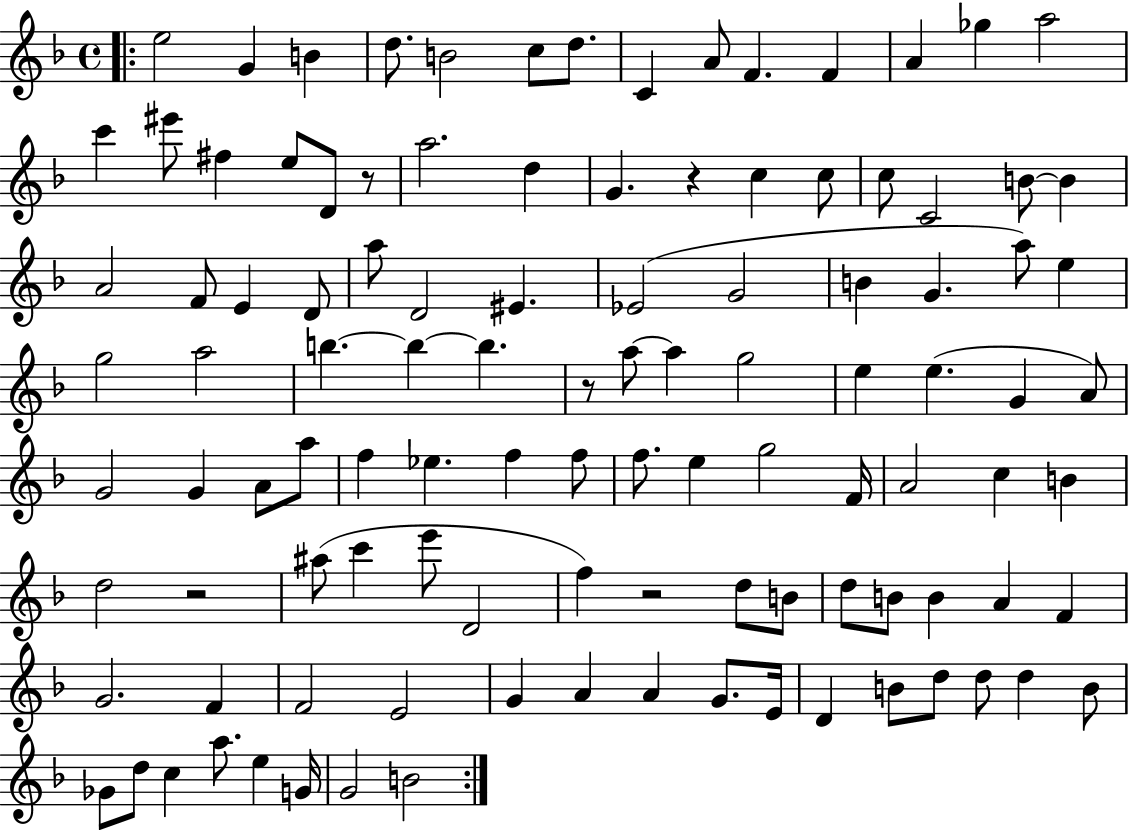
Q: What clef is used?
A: treble